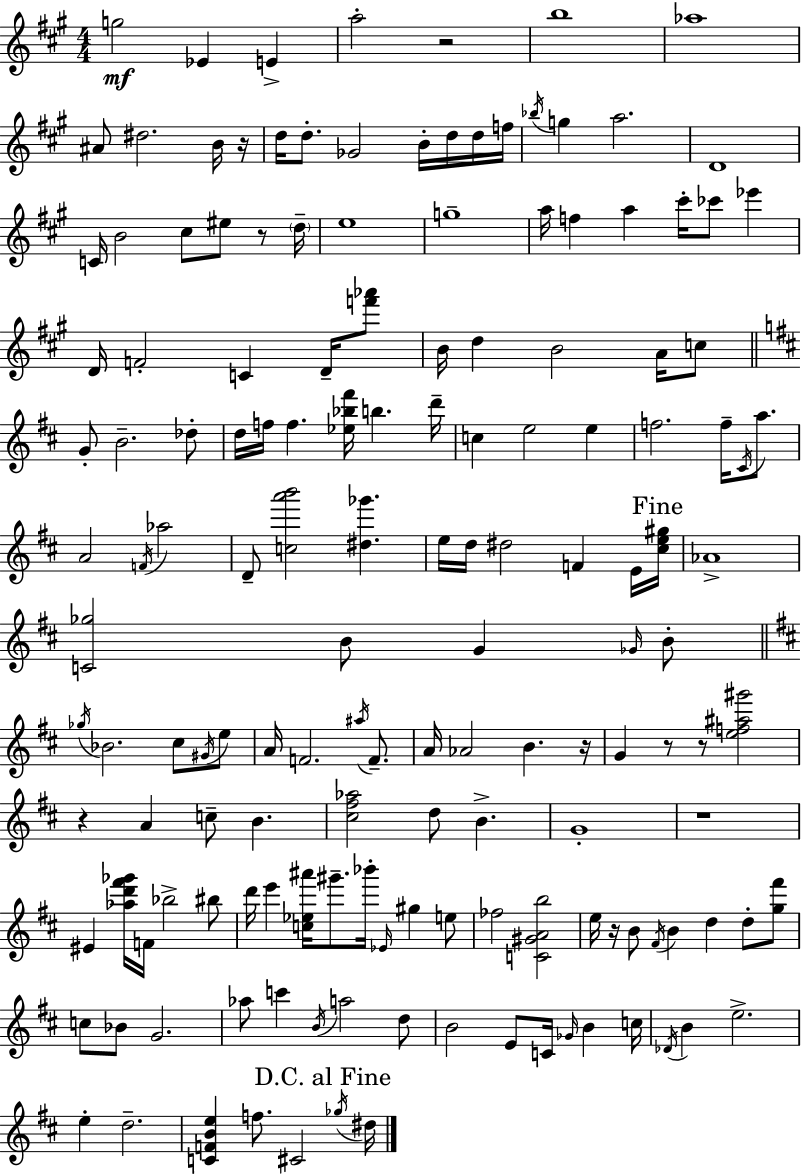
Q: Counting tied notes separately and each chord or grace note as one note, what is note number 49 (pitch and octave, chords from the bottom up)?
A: F5